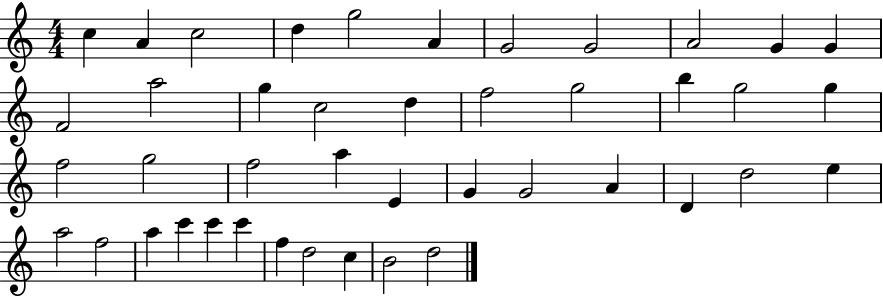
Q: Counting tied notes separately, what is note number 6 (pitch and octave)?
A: A4